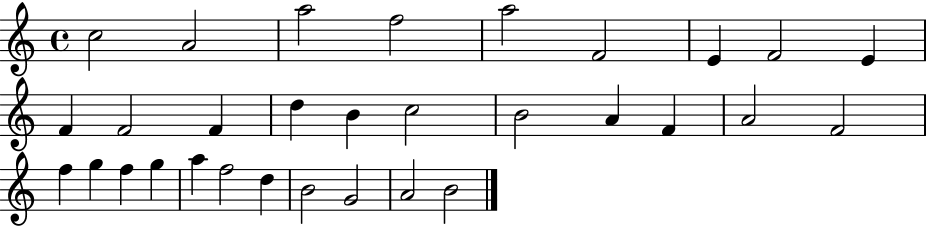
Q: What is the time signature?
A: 4/4